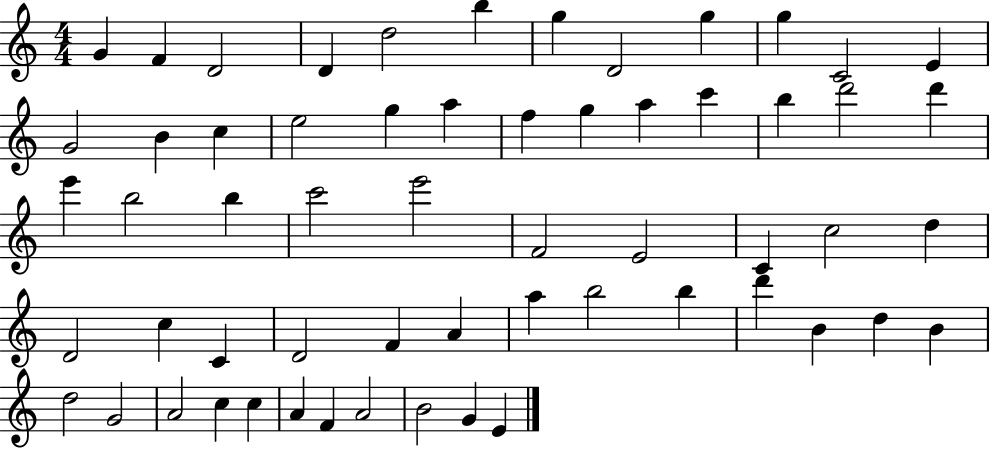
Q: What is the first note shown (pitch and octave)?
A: G4